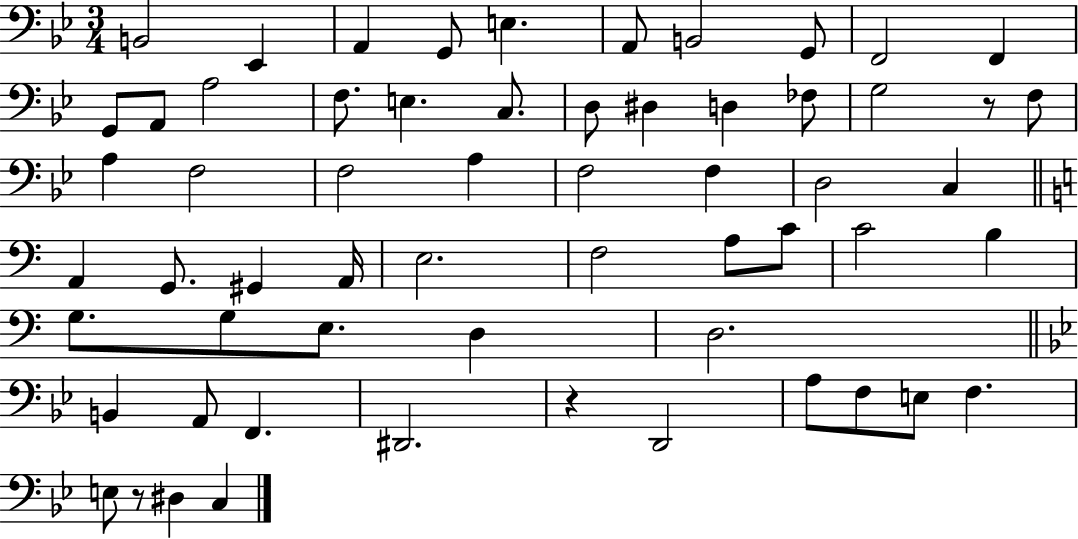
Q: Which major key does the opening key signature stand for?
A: Bb major